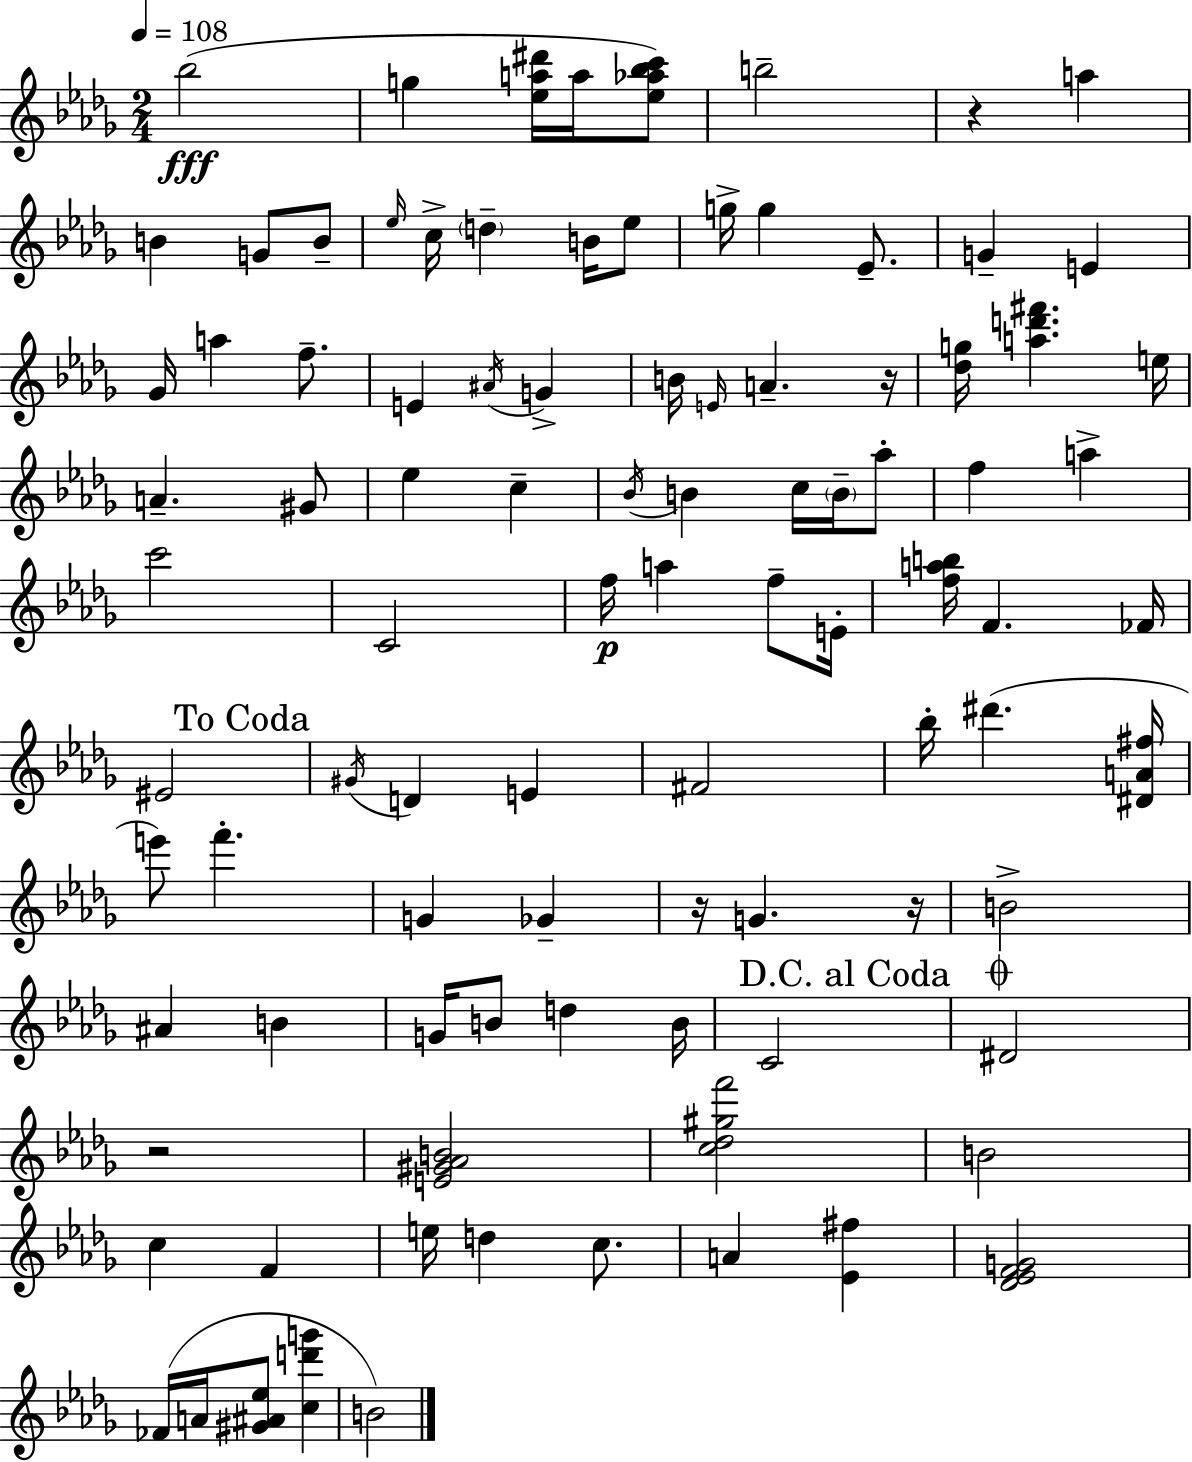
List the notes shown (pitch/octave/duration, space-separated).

Bb5/h G5/q [Eb5,A5,D#6]/s A5/s [Eb5,Ab5,Bb5,C6]/e B5/h R/q A5/q B4/q G4/e B4/e {Eb5/s} C5/s D5/q B4/s Eb5/e G5/s G5/q Eb4/e. G4/q E4/q Gb4/s A5/q F5/e. E4/q {A#4/s} G4/q B4/s {E4/s} A4/q. R/s [Db5,G5]/s [A5,D6,F#6]/q. E5/s A4/q. G#4/e Eb5/q C5/q {Bb4/s} B4/q C5/s B4/s Ab5/e F5/q A5/q C6/h C4/h F5/s A5/q F5/e E4/s [F5,A5,B5]/s F4/q. Fb4/s E#4/h {G#4/s} D4/q E4/q F#4/h Bb5/s D#6/q. [D#4,A4,F#5]/s E6/e F6/q. G4/q Gb4/q R/s G4/q. R/s B4/h A#4/q B4/q G4/s B4/e D5/q B4/s C4/h D#4/h R/h [E4,G#4,Ab4,B4]/h [C5,Db5,G#5,F6]/h B4/h C5/q F4/q E5/s D5/q C5/e. A4/q [Eb4,F#5]/q [Db4,Eb4,F4,G4]/h Fb4/s A4/s [G#4,A#4,Eb5]/e [C5,D6,G6]/q B4/h